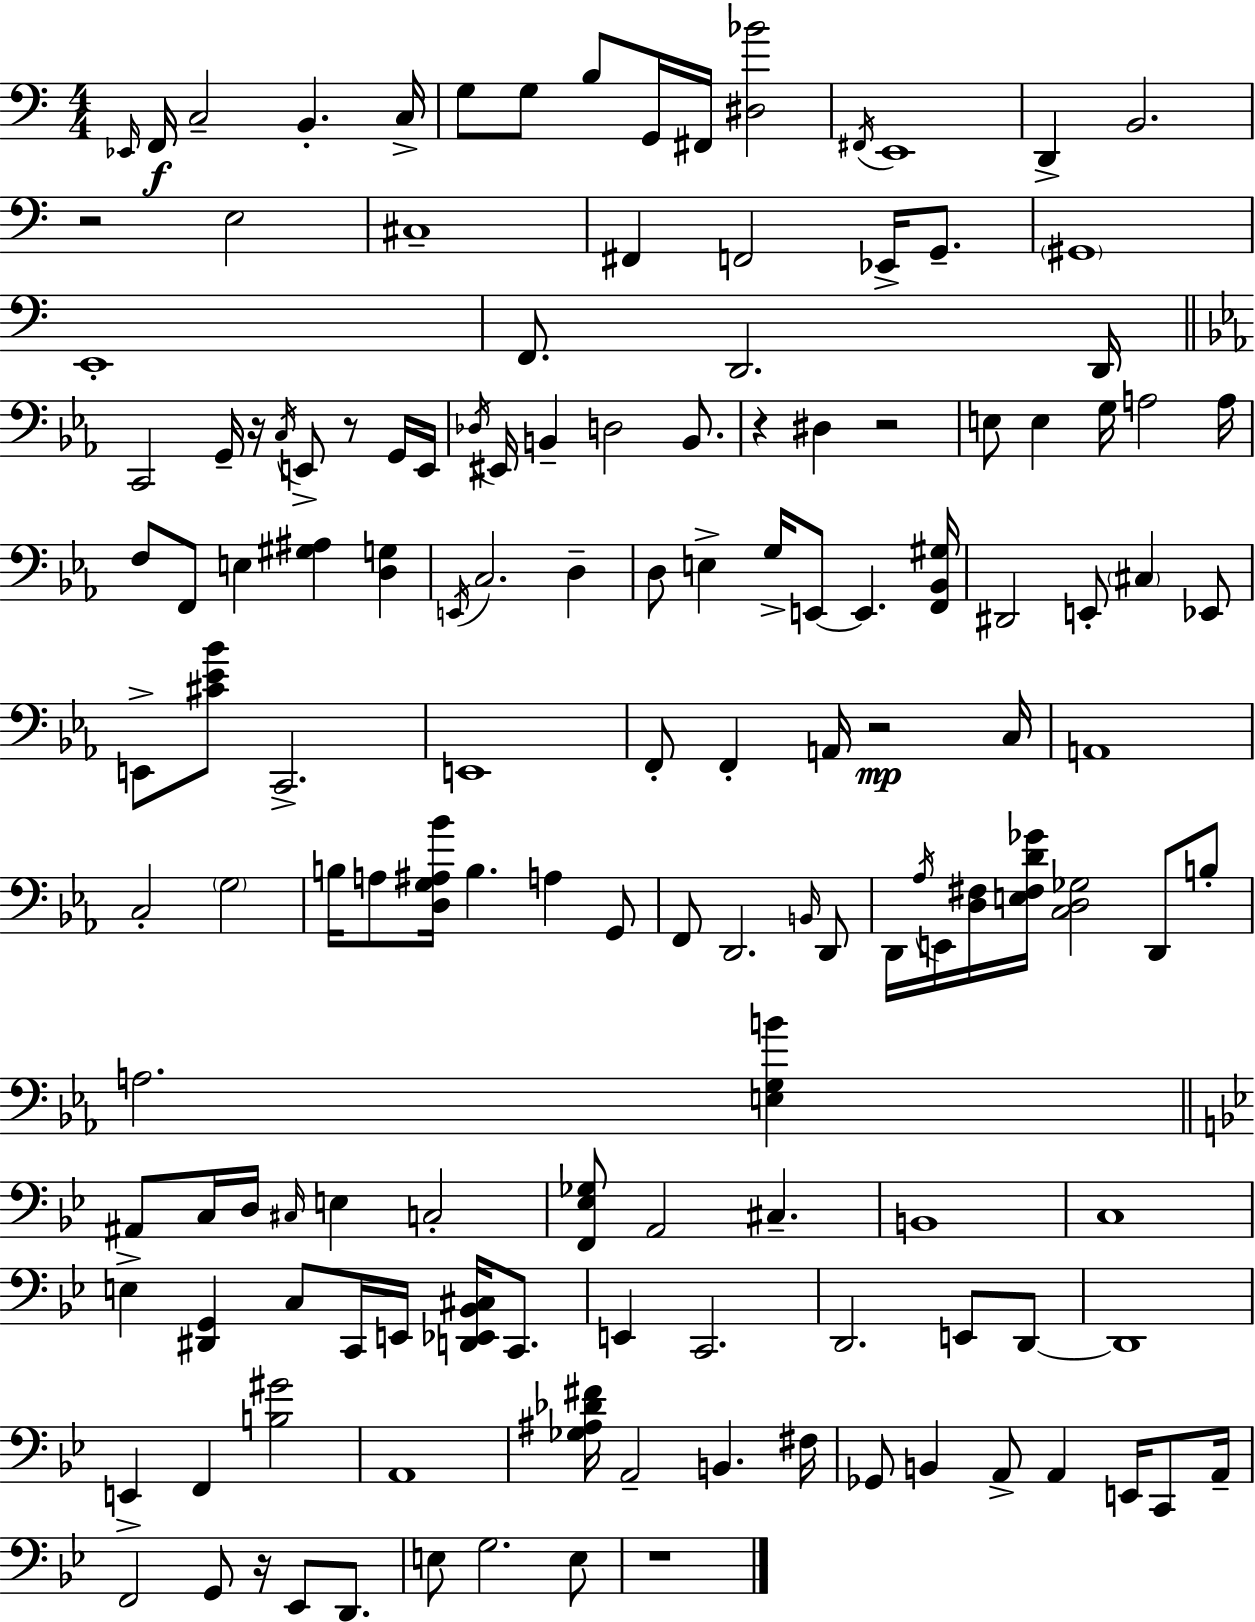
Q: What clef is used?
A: bass